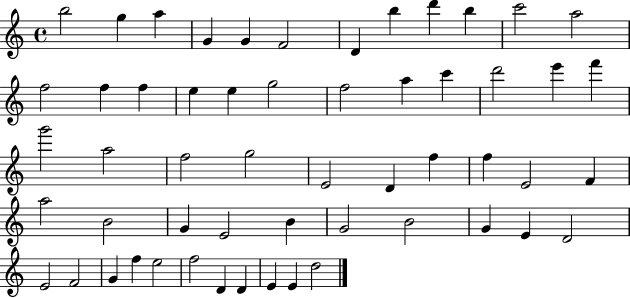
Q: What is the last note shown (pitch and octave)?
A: D5